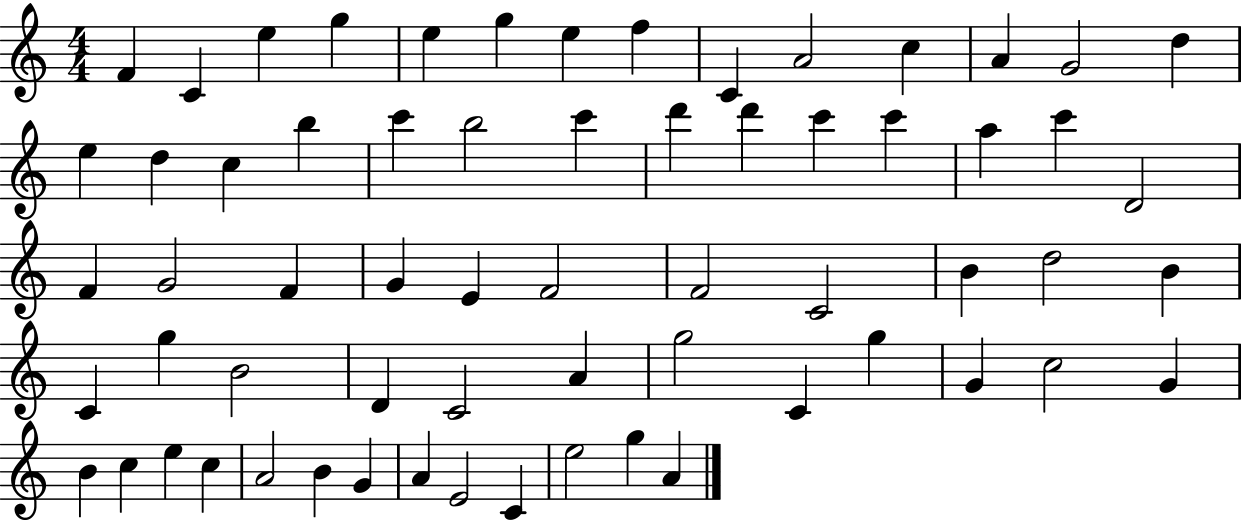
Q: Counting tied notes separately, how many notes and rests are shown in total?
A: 64